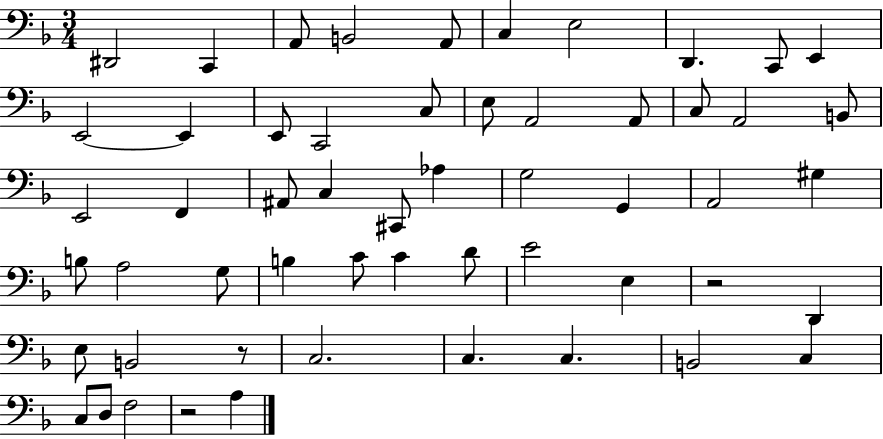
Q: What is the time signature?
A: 3/4